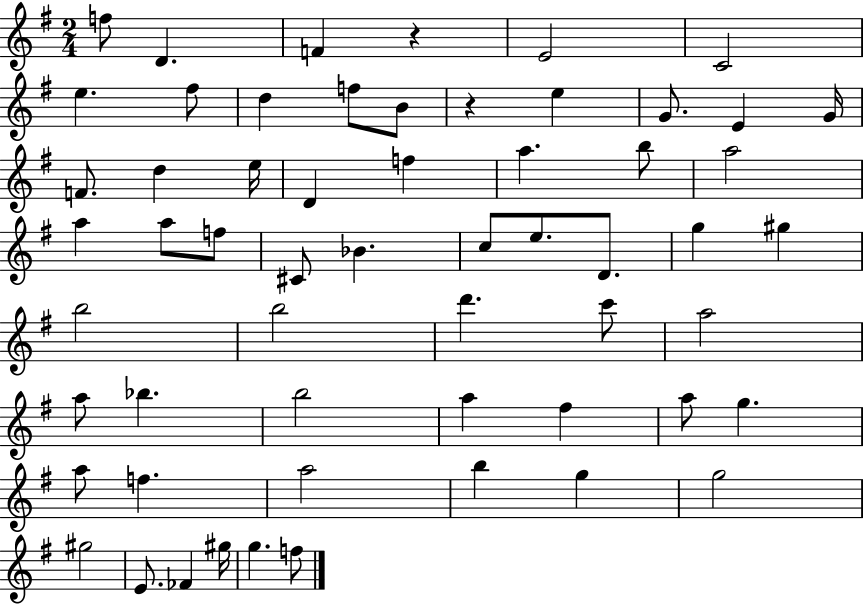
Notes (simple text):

F5/e D4/q. F4/q R/q E4/h C4/h E5/q. F#5/e D5/q F5/e B4/e R/q E5/q G4/e. E4/q G4/s F4/e. D5/q E5/s D4/q F5/q A5/q. B5/e A5/h A5/q A5/e F5/e C#4/e Bb4/q. C5/e E5/e. D4/e. G5/q G#5/q B5/h B5/h D6/q. C6/e A5/h A5/e Bb5/q. B5/h A5/q F#5/q A5/e G5/q. A5/e F5/q. A5/h B5/q G5/q G5/h G#5/h E4/e. Fb4/q G#5/s G5/q. F5/e